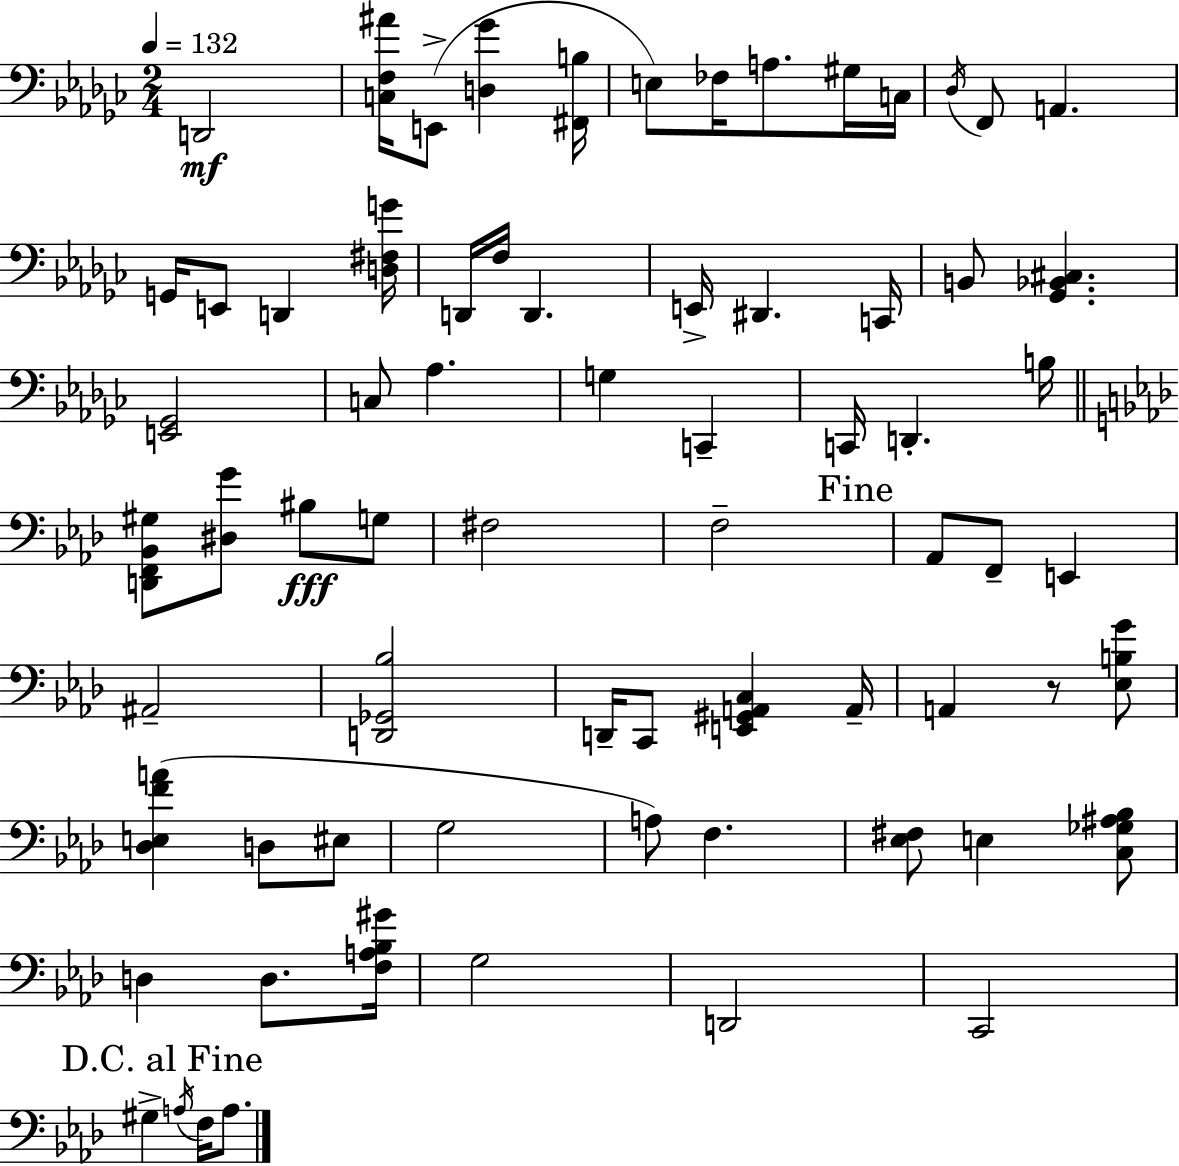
{
  \clef bass
  \numericTimeSignature
  \time 2/4
  \key ees \minor
  \tempo 4 = 132
  d,2\mf | <c f ais'>16 e,8->( <d ges'>4 <fis, b>16 | e8) fes16 a8. gis16 c16 | \acciaccatura { des16 } f,8 a,4. | \break g,16 e,8 d,4 <d fis g'>16 | d,16 f16 d,4. | e,16-> dis,4. c,16 | b,8 <ges, bes, cis>4. | \break <e, ges,>2 | c8 aes4. | g4 c,4-- | c,16 d,4.-. b16 | \break \bar "||" \break \key aes \major <d, f, bes, gis>8 <dis g'>8 bis8\fff g8 | fis2 | f2-- | \once \override Score.RehearsalMark.break-visibility = #begin-of-line-invisible \once \override Score.RehearsalMark.self-alignment-X = #RIGHT \mark "Fine" aes,8 f,8-- e,4 | \break ais,2-- | <d, ges, bes>2 | d,16-- c,8 <e, gis, a, c>4 a,16-- | a,4 r8 <ees b g'>8 | \break <des e f' a'>4( d8 eis8 | g2 | a8) f4. | <ees fis>8 e4 <c ges ais bes>8 | \break d4 d8. <f a bes gis'>16 | g2 | d,2 | c,2 | \break gis4-> \acciaccatura { a16 } f16 a8. | \once \override Score.RehearsalMark.break-visibility = #begin-of-line-invisible \once \override Score.RehearsalMark.self-alignment-X = #RIGHT \mark "D.C. al Fine" \bar "|."
}